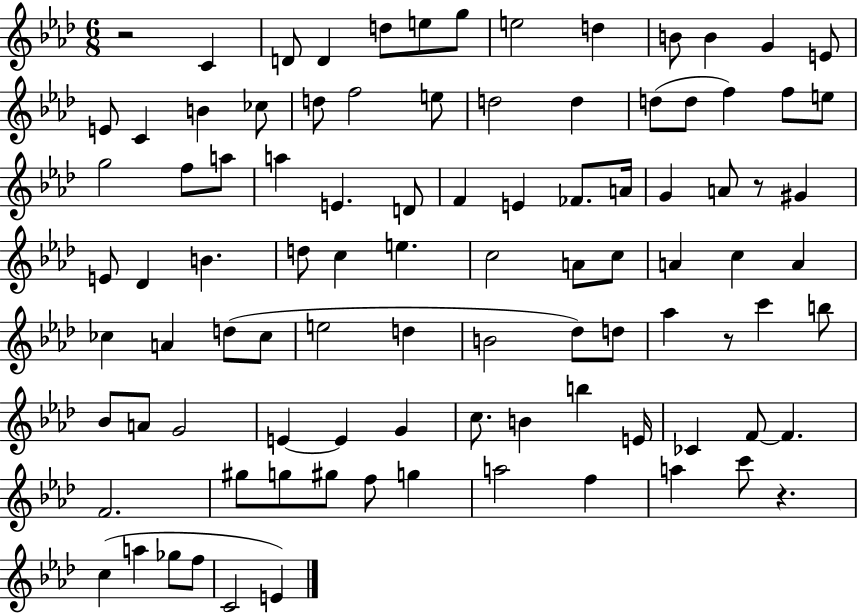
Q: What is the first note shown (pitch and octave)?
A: C4